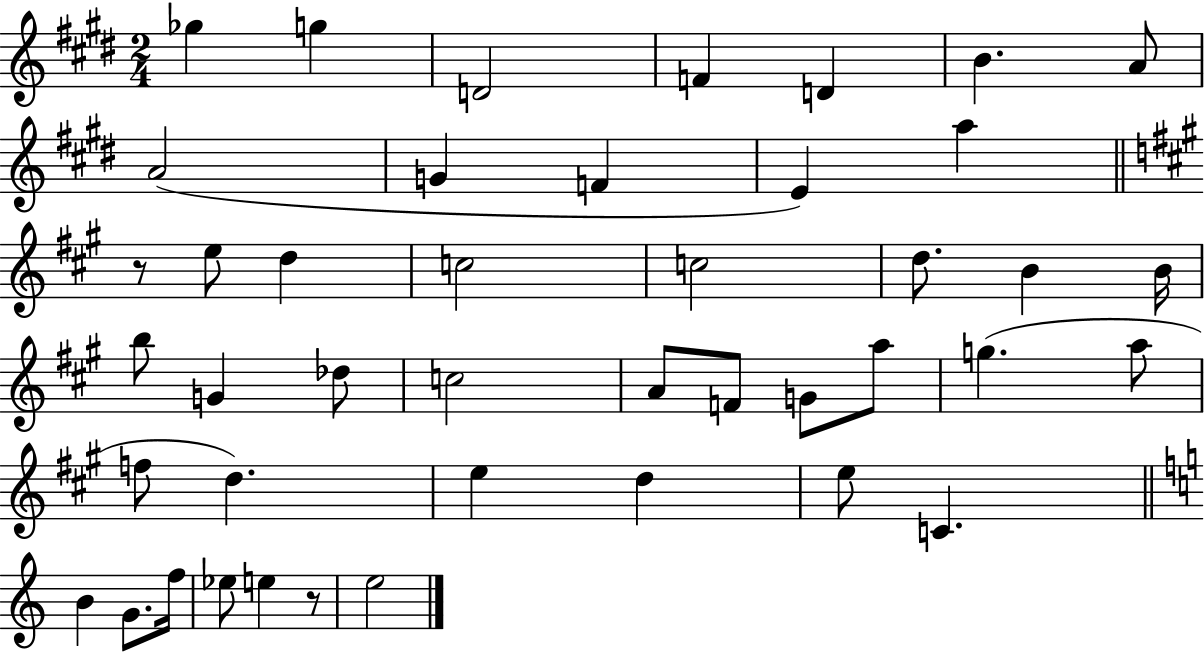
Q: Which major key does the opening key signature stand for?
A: E major